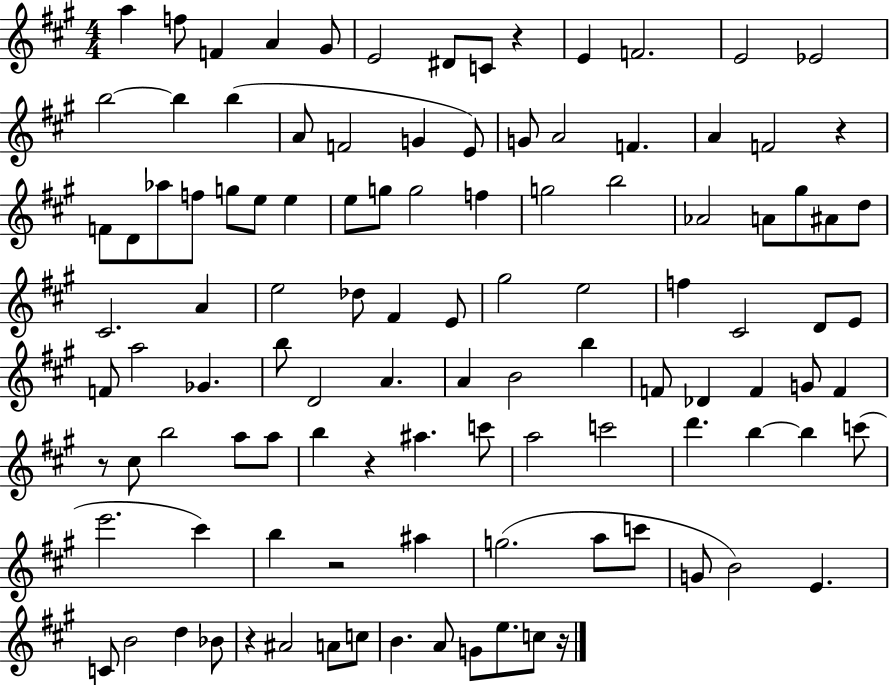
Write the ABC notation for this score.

X:1
T:
M:4/4
L:1/8
K:A
a2 =f =F2 A2 G | E4 ^D =C z2 | E2 =F6 | E4 _E4 |
b4- b2 (b2 | A =F4 =G2 E) | =G A4 =F3 | A2 =F4 z2 |
=F D _a =f =g e e2 | e =g =g4 =f2 | =g4 b4 | _A4 =A g ^A d |
C6 A2 | e4 _d F2 E | g4 e4 | =f2 C4 D E |
=F a4 _G3 | b D4 A3 | A2 B4 b2 | =F _D2 =F2 =G =F2 |
z c b4 a a | b2 z2 ^a3 =c' | a4 =c'4 | d'3 b2- b2 (=c' |
e'6 c'2) | b2 z4 ^a2 | (=g6 a =c' | =G B4) E3 |
=C B4 d2 _B | z2 ^A4 =A =c | B3 A =G e3/2 =c z/2 |]